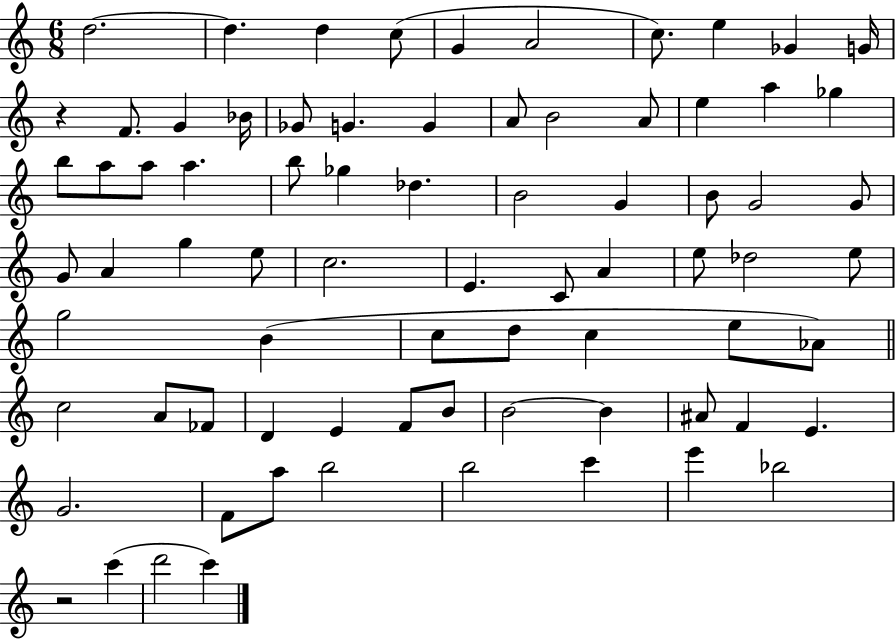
X:1
T:
M:6/8
L:1/8
K:C
d6- | d3 d2 (c | G2 A4 | c3/2) e2 _G2 =G/2 |
z2 F3/2 G2 _B/2 | _G =G3 =G2 | A B4 A | e2 a2 _g2 |
b a a a3 | b _g2 _d3 | B4 G2 | B G4 G |
G A2 g2 e | c6 | E3 C A2 | e _d4 e |
g4 (B2 | c d c2 e _A) ||
K:C
c4 A _F | D2 E2 F B | B4- B2 | ^A F2 E3 |
G6 | F a b4 | b4 c'2 | e'2 _b4 |
z4 (c'2 | d'4 c'2) |]